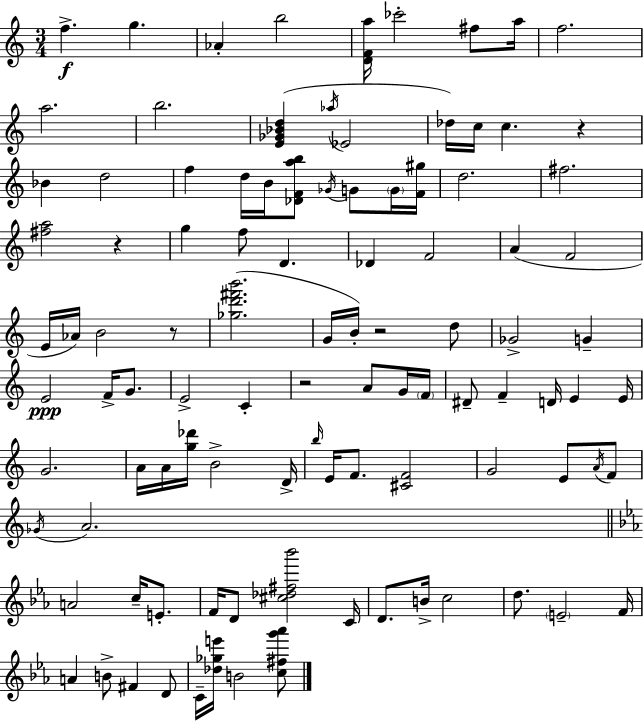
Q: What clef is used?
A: treble